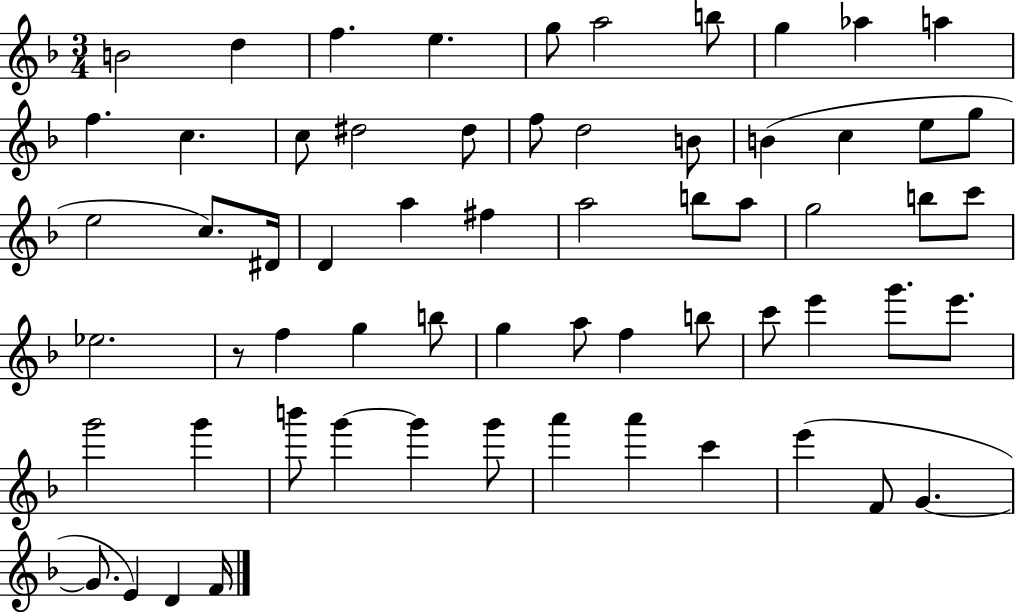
B4/h D5/q F5/q. E5/q. G5/e A5/h B5/e G5/q Ab5/q A5/q F5/q. C5/q. C5/e D#5/h D#5/e F5/e D5/h B4/e B4/q C5/q E5/e G5/e E5/h C5/e. D#4/s D4/q A5/q F#5/q A5/h B5/e A5/e G5/h B5/e C6/e Eb5/h. R/e F5/q G5/q B5/e G5/q A5/e F5/q B5/e C6/e E6/q G6/e. E6/e. G6/h G6/q B6/e G6/q G6/q G6/e A6/q A6/q C6/q E6/q F4/e G4/q. G4/e. E4/q D4/q F4/s